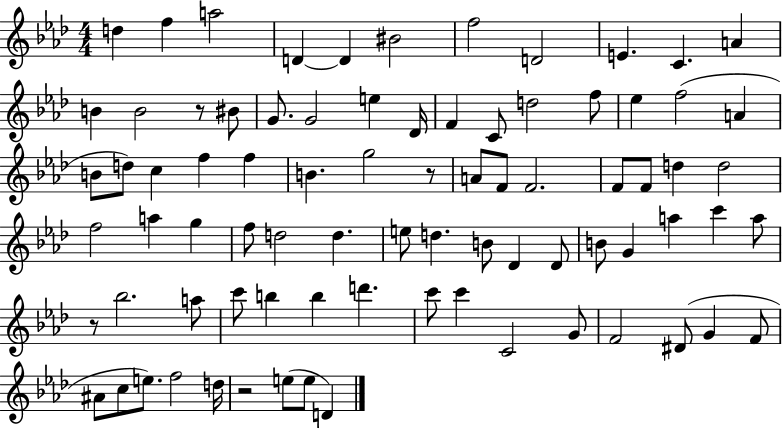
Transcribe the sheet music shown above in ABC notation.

X:1
T:
M:4/4
L:1/8
K:Ab
=d2 f2 =a4 | =D2- =D2 ^B4 | f4 =D4 | =E3 C3 =A2 |
=B2 =B4 z ^B | G3/2 G4 =e2 D/2 | F2 C =d4 f | e2 (f4 =A2 |
=B =d) c2 f2 f2 | =B3 g4 z | =A F F6 | F F =d2 =d4 |
f4 =a2 g2 | f =d4 =d3 | =e =d3 =B _D2 _D | =B G2 =a2 c'2 =a |
z b6 =a | c' =b2 =b2 =d'3 | c' c'2 C4 G | F4 (^D G2 F |
^A c =e3/2) f4 =d/2 | z4 (=e =e =D2) |]